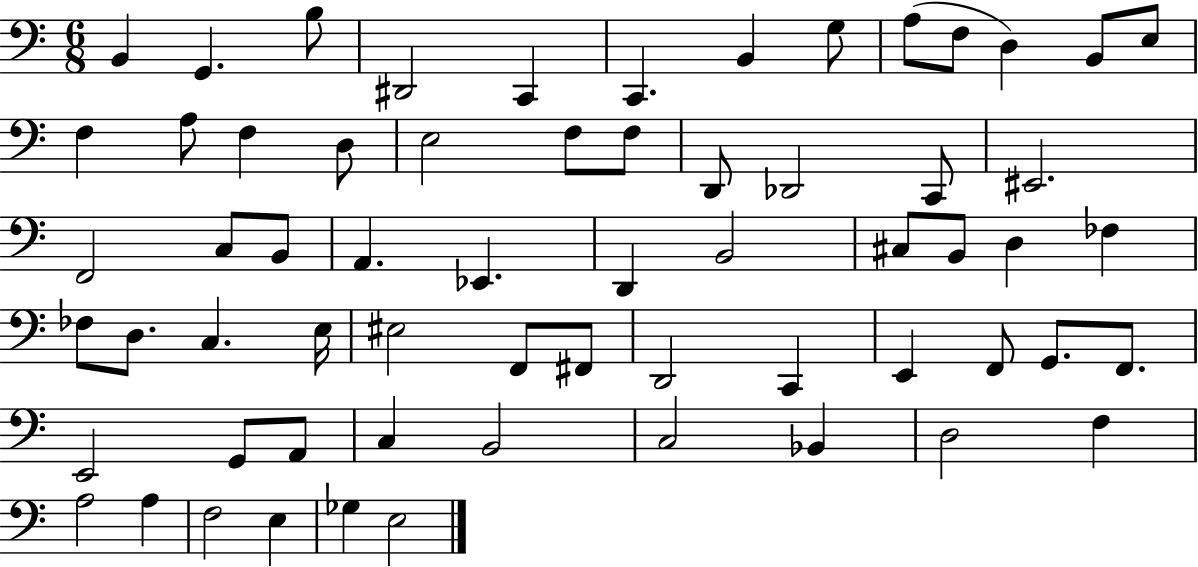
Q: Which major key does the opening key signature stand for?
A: C major